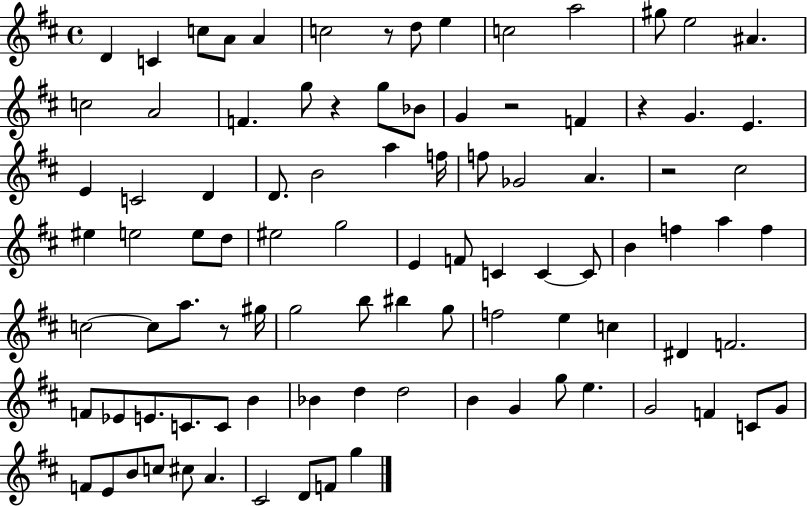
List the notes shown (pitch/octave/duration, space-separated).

D4/q C4/q C5/e A4/e A4/q C5/h R/e D5/e E5/q C5/h A5/h G#5/e E5/h A#4/q. C5/h A4/h F4/q. G5/e R/q G5/e Bb4/e G4/q R/h F4/q R/q G4/q. E4/q. E4/q C4/h D4/q D4/e. B4/h A5/q F5/s F5/e Gb4/h A4/q. R/h C#5/h E#5/q E5/h E5/e D5/e E#5/h G5/h E4/q F4/e C4/q C4/q C4/e B4/q F5/q A5/q F5/q C5/h C5/e A5/e. R/e G#5/s G5/h B5/e B#5/q G5/e F5/h E5/q C5/q D#4/q F4/h. F4/e Eb4/e E4/e. C4/e. C4/e B4/q Bb4/q D5/q D5/h B4/q G4/q G5/e E5/q. G4/h F4/q C4/e G4/e F4/e E4/e B4/e C5/e C#5/e A4/q. C#4/h D4/e F4/e G5/q